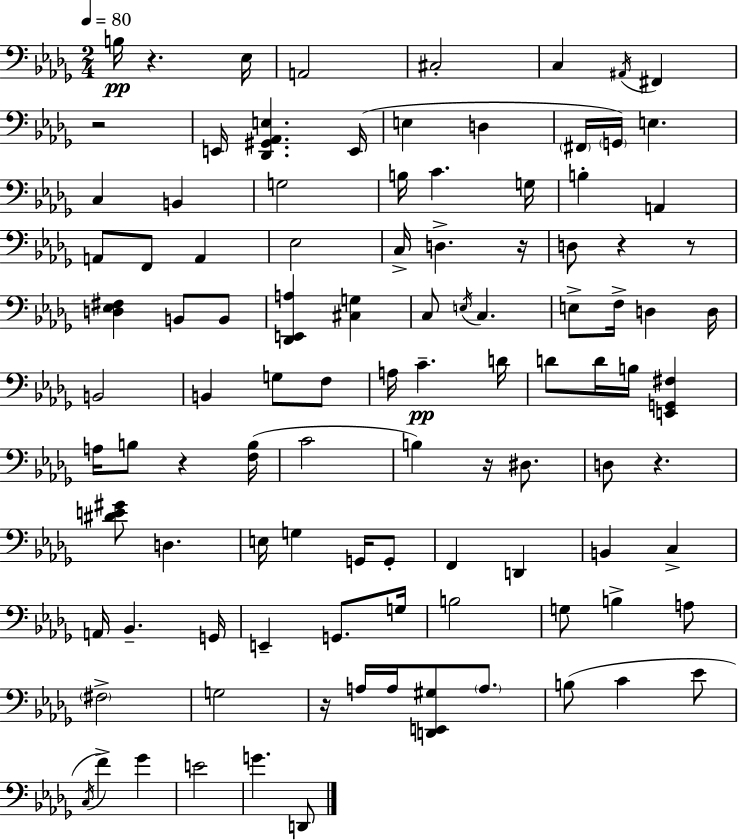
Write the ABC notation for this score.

X:1
T:
M:2/4
L:1/8
Q:1/4=80
K:Bbm clef=bass
!pp!=B,/2 z3 E,/2 | =A,,4 | .^C,4 | C,2 {/^A,,/2} ^F,,2 |
z4 | =E,,/2 [D,,^G,,A,,=E,]3 (=E,,/2 | =E,2 =D,2 | ^F,,/2 =G,,/2) =E,3 |
C,2 =B,,2 | =G,4 | =B,/2 C3 =G,/2 | .=B,2 =A,,2 |
=A,, F,, =A,,2 | E,4 | !accent!C,/2 !accent!=D,3 z/2 | =D, z2 z |
[=D,E,^F,]2 =B,, =B,, | [D,,=E,,=A,]2 [^C,=G,]2 | C, {/=E,/2} C,3 | !accent!=E, !accent!F,/2 =D,2 =D,/2 |
=B,,4 | =B,,2 =G, F, | =A,/2 !pp!!tenuto!C3 =D/2 | =D =D/2 =B,/2 [=E,,=G,,^F,]2 |
=A,/2 =B, z2 ([F,=B,]/2 | C4 | =B,2) z/2 ^D,3/2 | =D, z3 |
[^D=E^G] =D,3 | =E,/2 =G,2 =G,,/2 .=G,, | F,,2 =D,,2 | =B,,2 !accent!C,2 |
=A,,/2 !tenuto!B,,3 =G,,/2 | !tenuto!=E,,2 =G,,3/2 =G,/2 | =B,4 | =G, !accent!=B,2 =A, |
!accent!^F,4 | =G,4 | z/2 =A,/2 =A,/2 [=D,,=E,,^G,] =A,3/2 | (=B, C2 E |
{/C,/2} !accent!F2) G2 | =E4 | =G3 =D,, |]